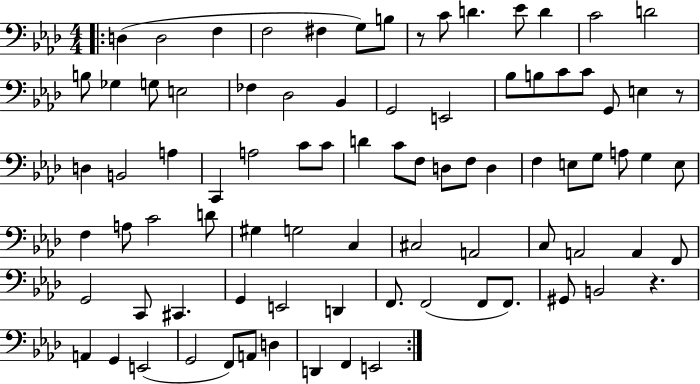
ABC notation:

X:1
T:
M:4/4
L:1/8
K:Ab clef=bass
|: (=D,2 =D,4 F,2 | F,4 ^F,2 G,) =B, | z C =D3 E =D2 | C4 =D4 |
=B, _G,2 =G, =E,4 | _F,2 D,4 B,,2 | G,,4 =E,,4 | B, =B, C C G,, =E,2 z |
=D,2 =B,,4 =A,2 | C,,2 =A,4 C C | =D2 C F, =D, F, =D,2 | F,2 =E, G, =A, G,2 =E, |
F,2 =A, C4 =D | ^G,2 =G,4 C,2 | ^C,4 =A,,4 | C, =A,,4 =A,,2 F,, |
G,,4 C,, ^C,,3 | G,,2 =E,,4 =D,,2 | F,,3/2 (F,,4 F,, F,,3/2) | ^G,, =B,,4 z3 |
=A,,2 G,,2 (=E,,4 | G,,4 F,,) =A,, =D,2 | =D,,2 F,,2 =E,,4 :|